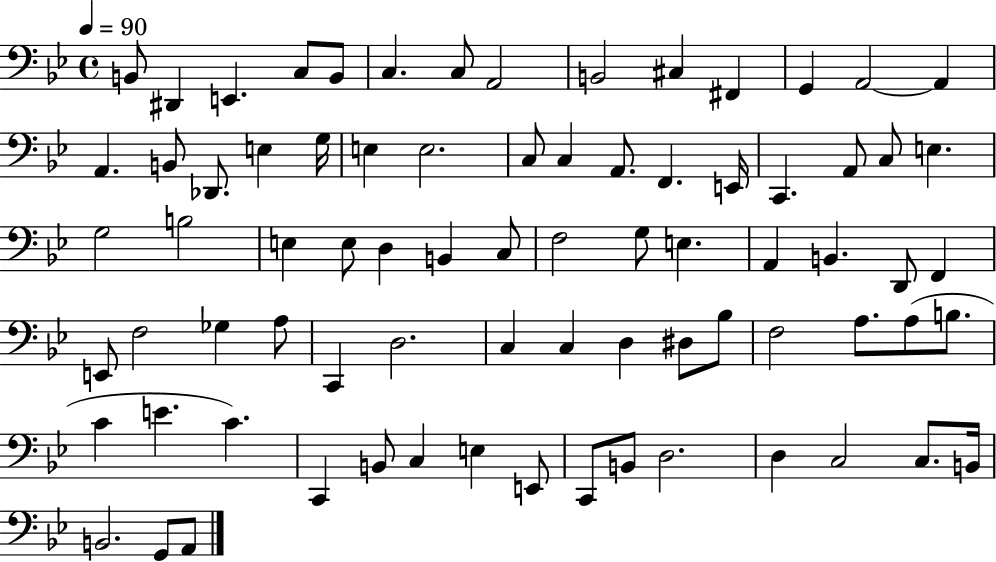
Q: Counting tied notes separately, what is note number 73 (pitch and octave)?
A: C3